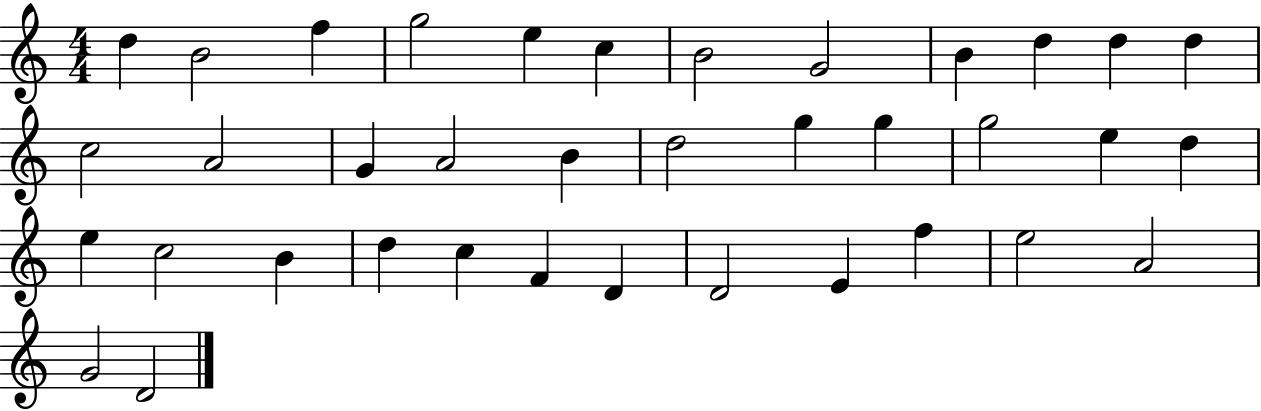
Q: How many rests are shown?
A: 0